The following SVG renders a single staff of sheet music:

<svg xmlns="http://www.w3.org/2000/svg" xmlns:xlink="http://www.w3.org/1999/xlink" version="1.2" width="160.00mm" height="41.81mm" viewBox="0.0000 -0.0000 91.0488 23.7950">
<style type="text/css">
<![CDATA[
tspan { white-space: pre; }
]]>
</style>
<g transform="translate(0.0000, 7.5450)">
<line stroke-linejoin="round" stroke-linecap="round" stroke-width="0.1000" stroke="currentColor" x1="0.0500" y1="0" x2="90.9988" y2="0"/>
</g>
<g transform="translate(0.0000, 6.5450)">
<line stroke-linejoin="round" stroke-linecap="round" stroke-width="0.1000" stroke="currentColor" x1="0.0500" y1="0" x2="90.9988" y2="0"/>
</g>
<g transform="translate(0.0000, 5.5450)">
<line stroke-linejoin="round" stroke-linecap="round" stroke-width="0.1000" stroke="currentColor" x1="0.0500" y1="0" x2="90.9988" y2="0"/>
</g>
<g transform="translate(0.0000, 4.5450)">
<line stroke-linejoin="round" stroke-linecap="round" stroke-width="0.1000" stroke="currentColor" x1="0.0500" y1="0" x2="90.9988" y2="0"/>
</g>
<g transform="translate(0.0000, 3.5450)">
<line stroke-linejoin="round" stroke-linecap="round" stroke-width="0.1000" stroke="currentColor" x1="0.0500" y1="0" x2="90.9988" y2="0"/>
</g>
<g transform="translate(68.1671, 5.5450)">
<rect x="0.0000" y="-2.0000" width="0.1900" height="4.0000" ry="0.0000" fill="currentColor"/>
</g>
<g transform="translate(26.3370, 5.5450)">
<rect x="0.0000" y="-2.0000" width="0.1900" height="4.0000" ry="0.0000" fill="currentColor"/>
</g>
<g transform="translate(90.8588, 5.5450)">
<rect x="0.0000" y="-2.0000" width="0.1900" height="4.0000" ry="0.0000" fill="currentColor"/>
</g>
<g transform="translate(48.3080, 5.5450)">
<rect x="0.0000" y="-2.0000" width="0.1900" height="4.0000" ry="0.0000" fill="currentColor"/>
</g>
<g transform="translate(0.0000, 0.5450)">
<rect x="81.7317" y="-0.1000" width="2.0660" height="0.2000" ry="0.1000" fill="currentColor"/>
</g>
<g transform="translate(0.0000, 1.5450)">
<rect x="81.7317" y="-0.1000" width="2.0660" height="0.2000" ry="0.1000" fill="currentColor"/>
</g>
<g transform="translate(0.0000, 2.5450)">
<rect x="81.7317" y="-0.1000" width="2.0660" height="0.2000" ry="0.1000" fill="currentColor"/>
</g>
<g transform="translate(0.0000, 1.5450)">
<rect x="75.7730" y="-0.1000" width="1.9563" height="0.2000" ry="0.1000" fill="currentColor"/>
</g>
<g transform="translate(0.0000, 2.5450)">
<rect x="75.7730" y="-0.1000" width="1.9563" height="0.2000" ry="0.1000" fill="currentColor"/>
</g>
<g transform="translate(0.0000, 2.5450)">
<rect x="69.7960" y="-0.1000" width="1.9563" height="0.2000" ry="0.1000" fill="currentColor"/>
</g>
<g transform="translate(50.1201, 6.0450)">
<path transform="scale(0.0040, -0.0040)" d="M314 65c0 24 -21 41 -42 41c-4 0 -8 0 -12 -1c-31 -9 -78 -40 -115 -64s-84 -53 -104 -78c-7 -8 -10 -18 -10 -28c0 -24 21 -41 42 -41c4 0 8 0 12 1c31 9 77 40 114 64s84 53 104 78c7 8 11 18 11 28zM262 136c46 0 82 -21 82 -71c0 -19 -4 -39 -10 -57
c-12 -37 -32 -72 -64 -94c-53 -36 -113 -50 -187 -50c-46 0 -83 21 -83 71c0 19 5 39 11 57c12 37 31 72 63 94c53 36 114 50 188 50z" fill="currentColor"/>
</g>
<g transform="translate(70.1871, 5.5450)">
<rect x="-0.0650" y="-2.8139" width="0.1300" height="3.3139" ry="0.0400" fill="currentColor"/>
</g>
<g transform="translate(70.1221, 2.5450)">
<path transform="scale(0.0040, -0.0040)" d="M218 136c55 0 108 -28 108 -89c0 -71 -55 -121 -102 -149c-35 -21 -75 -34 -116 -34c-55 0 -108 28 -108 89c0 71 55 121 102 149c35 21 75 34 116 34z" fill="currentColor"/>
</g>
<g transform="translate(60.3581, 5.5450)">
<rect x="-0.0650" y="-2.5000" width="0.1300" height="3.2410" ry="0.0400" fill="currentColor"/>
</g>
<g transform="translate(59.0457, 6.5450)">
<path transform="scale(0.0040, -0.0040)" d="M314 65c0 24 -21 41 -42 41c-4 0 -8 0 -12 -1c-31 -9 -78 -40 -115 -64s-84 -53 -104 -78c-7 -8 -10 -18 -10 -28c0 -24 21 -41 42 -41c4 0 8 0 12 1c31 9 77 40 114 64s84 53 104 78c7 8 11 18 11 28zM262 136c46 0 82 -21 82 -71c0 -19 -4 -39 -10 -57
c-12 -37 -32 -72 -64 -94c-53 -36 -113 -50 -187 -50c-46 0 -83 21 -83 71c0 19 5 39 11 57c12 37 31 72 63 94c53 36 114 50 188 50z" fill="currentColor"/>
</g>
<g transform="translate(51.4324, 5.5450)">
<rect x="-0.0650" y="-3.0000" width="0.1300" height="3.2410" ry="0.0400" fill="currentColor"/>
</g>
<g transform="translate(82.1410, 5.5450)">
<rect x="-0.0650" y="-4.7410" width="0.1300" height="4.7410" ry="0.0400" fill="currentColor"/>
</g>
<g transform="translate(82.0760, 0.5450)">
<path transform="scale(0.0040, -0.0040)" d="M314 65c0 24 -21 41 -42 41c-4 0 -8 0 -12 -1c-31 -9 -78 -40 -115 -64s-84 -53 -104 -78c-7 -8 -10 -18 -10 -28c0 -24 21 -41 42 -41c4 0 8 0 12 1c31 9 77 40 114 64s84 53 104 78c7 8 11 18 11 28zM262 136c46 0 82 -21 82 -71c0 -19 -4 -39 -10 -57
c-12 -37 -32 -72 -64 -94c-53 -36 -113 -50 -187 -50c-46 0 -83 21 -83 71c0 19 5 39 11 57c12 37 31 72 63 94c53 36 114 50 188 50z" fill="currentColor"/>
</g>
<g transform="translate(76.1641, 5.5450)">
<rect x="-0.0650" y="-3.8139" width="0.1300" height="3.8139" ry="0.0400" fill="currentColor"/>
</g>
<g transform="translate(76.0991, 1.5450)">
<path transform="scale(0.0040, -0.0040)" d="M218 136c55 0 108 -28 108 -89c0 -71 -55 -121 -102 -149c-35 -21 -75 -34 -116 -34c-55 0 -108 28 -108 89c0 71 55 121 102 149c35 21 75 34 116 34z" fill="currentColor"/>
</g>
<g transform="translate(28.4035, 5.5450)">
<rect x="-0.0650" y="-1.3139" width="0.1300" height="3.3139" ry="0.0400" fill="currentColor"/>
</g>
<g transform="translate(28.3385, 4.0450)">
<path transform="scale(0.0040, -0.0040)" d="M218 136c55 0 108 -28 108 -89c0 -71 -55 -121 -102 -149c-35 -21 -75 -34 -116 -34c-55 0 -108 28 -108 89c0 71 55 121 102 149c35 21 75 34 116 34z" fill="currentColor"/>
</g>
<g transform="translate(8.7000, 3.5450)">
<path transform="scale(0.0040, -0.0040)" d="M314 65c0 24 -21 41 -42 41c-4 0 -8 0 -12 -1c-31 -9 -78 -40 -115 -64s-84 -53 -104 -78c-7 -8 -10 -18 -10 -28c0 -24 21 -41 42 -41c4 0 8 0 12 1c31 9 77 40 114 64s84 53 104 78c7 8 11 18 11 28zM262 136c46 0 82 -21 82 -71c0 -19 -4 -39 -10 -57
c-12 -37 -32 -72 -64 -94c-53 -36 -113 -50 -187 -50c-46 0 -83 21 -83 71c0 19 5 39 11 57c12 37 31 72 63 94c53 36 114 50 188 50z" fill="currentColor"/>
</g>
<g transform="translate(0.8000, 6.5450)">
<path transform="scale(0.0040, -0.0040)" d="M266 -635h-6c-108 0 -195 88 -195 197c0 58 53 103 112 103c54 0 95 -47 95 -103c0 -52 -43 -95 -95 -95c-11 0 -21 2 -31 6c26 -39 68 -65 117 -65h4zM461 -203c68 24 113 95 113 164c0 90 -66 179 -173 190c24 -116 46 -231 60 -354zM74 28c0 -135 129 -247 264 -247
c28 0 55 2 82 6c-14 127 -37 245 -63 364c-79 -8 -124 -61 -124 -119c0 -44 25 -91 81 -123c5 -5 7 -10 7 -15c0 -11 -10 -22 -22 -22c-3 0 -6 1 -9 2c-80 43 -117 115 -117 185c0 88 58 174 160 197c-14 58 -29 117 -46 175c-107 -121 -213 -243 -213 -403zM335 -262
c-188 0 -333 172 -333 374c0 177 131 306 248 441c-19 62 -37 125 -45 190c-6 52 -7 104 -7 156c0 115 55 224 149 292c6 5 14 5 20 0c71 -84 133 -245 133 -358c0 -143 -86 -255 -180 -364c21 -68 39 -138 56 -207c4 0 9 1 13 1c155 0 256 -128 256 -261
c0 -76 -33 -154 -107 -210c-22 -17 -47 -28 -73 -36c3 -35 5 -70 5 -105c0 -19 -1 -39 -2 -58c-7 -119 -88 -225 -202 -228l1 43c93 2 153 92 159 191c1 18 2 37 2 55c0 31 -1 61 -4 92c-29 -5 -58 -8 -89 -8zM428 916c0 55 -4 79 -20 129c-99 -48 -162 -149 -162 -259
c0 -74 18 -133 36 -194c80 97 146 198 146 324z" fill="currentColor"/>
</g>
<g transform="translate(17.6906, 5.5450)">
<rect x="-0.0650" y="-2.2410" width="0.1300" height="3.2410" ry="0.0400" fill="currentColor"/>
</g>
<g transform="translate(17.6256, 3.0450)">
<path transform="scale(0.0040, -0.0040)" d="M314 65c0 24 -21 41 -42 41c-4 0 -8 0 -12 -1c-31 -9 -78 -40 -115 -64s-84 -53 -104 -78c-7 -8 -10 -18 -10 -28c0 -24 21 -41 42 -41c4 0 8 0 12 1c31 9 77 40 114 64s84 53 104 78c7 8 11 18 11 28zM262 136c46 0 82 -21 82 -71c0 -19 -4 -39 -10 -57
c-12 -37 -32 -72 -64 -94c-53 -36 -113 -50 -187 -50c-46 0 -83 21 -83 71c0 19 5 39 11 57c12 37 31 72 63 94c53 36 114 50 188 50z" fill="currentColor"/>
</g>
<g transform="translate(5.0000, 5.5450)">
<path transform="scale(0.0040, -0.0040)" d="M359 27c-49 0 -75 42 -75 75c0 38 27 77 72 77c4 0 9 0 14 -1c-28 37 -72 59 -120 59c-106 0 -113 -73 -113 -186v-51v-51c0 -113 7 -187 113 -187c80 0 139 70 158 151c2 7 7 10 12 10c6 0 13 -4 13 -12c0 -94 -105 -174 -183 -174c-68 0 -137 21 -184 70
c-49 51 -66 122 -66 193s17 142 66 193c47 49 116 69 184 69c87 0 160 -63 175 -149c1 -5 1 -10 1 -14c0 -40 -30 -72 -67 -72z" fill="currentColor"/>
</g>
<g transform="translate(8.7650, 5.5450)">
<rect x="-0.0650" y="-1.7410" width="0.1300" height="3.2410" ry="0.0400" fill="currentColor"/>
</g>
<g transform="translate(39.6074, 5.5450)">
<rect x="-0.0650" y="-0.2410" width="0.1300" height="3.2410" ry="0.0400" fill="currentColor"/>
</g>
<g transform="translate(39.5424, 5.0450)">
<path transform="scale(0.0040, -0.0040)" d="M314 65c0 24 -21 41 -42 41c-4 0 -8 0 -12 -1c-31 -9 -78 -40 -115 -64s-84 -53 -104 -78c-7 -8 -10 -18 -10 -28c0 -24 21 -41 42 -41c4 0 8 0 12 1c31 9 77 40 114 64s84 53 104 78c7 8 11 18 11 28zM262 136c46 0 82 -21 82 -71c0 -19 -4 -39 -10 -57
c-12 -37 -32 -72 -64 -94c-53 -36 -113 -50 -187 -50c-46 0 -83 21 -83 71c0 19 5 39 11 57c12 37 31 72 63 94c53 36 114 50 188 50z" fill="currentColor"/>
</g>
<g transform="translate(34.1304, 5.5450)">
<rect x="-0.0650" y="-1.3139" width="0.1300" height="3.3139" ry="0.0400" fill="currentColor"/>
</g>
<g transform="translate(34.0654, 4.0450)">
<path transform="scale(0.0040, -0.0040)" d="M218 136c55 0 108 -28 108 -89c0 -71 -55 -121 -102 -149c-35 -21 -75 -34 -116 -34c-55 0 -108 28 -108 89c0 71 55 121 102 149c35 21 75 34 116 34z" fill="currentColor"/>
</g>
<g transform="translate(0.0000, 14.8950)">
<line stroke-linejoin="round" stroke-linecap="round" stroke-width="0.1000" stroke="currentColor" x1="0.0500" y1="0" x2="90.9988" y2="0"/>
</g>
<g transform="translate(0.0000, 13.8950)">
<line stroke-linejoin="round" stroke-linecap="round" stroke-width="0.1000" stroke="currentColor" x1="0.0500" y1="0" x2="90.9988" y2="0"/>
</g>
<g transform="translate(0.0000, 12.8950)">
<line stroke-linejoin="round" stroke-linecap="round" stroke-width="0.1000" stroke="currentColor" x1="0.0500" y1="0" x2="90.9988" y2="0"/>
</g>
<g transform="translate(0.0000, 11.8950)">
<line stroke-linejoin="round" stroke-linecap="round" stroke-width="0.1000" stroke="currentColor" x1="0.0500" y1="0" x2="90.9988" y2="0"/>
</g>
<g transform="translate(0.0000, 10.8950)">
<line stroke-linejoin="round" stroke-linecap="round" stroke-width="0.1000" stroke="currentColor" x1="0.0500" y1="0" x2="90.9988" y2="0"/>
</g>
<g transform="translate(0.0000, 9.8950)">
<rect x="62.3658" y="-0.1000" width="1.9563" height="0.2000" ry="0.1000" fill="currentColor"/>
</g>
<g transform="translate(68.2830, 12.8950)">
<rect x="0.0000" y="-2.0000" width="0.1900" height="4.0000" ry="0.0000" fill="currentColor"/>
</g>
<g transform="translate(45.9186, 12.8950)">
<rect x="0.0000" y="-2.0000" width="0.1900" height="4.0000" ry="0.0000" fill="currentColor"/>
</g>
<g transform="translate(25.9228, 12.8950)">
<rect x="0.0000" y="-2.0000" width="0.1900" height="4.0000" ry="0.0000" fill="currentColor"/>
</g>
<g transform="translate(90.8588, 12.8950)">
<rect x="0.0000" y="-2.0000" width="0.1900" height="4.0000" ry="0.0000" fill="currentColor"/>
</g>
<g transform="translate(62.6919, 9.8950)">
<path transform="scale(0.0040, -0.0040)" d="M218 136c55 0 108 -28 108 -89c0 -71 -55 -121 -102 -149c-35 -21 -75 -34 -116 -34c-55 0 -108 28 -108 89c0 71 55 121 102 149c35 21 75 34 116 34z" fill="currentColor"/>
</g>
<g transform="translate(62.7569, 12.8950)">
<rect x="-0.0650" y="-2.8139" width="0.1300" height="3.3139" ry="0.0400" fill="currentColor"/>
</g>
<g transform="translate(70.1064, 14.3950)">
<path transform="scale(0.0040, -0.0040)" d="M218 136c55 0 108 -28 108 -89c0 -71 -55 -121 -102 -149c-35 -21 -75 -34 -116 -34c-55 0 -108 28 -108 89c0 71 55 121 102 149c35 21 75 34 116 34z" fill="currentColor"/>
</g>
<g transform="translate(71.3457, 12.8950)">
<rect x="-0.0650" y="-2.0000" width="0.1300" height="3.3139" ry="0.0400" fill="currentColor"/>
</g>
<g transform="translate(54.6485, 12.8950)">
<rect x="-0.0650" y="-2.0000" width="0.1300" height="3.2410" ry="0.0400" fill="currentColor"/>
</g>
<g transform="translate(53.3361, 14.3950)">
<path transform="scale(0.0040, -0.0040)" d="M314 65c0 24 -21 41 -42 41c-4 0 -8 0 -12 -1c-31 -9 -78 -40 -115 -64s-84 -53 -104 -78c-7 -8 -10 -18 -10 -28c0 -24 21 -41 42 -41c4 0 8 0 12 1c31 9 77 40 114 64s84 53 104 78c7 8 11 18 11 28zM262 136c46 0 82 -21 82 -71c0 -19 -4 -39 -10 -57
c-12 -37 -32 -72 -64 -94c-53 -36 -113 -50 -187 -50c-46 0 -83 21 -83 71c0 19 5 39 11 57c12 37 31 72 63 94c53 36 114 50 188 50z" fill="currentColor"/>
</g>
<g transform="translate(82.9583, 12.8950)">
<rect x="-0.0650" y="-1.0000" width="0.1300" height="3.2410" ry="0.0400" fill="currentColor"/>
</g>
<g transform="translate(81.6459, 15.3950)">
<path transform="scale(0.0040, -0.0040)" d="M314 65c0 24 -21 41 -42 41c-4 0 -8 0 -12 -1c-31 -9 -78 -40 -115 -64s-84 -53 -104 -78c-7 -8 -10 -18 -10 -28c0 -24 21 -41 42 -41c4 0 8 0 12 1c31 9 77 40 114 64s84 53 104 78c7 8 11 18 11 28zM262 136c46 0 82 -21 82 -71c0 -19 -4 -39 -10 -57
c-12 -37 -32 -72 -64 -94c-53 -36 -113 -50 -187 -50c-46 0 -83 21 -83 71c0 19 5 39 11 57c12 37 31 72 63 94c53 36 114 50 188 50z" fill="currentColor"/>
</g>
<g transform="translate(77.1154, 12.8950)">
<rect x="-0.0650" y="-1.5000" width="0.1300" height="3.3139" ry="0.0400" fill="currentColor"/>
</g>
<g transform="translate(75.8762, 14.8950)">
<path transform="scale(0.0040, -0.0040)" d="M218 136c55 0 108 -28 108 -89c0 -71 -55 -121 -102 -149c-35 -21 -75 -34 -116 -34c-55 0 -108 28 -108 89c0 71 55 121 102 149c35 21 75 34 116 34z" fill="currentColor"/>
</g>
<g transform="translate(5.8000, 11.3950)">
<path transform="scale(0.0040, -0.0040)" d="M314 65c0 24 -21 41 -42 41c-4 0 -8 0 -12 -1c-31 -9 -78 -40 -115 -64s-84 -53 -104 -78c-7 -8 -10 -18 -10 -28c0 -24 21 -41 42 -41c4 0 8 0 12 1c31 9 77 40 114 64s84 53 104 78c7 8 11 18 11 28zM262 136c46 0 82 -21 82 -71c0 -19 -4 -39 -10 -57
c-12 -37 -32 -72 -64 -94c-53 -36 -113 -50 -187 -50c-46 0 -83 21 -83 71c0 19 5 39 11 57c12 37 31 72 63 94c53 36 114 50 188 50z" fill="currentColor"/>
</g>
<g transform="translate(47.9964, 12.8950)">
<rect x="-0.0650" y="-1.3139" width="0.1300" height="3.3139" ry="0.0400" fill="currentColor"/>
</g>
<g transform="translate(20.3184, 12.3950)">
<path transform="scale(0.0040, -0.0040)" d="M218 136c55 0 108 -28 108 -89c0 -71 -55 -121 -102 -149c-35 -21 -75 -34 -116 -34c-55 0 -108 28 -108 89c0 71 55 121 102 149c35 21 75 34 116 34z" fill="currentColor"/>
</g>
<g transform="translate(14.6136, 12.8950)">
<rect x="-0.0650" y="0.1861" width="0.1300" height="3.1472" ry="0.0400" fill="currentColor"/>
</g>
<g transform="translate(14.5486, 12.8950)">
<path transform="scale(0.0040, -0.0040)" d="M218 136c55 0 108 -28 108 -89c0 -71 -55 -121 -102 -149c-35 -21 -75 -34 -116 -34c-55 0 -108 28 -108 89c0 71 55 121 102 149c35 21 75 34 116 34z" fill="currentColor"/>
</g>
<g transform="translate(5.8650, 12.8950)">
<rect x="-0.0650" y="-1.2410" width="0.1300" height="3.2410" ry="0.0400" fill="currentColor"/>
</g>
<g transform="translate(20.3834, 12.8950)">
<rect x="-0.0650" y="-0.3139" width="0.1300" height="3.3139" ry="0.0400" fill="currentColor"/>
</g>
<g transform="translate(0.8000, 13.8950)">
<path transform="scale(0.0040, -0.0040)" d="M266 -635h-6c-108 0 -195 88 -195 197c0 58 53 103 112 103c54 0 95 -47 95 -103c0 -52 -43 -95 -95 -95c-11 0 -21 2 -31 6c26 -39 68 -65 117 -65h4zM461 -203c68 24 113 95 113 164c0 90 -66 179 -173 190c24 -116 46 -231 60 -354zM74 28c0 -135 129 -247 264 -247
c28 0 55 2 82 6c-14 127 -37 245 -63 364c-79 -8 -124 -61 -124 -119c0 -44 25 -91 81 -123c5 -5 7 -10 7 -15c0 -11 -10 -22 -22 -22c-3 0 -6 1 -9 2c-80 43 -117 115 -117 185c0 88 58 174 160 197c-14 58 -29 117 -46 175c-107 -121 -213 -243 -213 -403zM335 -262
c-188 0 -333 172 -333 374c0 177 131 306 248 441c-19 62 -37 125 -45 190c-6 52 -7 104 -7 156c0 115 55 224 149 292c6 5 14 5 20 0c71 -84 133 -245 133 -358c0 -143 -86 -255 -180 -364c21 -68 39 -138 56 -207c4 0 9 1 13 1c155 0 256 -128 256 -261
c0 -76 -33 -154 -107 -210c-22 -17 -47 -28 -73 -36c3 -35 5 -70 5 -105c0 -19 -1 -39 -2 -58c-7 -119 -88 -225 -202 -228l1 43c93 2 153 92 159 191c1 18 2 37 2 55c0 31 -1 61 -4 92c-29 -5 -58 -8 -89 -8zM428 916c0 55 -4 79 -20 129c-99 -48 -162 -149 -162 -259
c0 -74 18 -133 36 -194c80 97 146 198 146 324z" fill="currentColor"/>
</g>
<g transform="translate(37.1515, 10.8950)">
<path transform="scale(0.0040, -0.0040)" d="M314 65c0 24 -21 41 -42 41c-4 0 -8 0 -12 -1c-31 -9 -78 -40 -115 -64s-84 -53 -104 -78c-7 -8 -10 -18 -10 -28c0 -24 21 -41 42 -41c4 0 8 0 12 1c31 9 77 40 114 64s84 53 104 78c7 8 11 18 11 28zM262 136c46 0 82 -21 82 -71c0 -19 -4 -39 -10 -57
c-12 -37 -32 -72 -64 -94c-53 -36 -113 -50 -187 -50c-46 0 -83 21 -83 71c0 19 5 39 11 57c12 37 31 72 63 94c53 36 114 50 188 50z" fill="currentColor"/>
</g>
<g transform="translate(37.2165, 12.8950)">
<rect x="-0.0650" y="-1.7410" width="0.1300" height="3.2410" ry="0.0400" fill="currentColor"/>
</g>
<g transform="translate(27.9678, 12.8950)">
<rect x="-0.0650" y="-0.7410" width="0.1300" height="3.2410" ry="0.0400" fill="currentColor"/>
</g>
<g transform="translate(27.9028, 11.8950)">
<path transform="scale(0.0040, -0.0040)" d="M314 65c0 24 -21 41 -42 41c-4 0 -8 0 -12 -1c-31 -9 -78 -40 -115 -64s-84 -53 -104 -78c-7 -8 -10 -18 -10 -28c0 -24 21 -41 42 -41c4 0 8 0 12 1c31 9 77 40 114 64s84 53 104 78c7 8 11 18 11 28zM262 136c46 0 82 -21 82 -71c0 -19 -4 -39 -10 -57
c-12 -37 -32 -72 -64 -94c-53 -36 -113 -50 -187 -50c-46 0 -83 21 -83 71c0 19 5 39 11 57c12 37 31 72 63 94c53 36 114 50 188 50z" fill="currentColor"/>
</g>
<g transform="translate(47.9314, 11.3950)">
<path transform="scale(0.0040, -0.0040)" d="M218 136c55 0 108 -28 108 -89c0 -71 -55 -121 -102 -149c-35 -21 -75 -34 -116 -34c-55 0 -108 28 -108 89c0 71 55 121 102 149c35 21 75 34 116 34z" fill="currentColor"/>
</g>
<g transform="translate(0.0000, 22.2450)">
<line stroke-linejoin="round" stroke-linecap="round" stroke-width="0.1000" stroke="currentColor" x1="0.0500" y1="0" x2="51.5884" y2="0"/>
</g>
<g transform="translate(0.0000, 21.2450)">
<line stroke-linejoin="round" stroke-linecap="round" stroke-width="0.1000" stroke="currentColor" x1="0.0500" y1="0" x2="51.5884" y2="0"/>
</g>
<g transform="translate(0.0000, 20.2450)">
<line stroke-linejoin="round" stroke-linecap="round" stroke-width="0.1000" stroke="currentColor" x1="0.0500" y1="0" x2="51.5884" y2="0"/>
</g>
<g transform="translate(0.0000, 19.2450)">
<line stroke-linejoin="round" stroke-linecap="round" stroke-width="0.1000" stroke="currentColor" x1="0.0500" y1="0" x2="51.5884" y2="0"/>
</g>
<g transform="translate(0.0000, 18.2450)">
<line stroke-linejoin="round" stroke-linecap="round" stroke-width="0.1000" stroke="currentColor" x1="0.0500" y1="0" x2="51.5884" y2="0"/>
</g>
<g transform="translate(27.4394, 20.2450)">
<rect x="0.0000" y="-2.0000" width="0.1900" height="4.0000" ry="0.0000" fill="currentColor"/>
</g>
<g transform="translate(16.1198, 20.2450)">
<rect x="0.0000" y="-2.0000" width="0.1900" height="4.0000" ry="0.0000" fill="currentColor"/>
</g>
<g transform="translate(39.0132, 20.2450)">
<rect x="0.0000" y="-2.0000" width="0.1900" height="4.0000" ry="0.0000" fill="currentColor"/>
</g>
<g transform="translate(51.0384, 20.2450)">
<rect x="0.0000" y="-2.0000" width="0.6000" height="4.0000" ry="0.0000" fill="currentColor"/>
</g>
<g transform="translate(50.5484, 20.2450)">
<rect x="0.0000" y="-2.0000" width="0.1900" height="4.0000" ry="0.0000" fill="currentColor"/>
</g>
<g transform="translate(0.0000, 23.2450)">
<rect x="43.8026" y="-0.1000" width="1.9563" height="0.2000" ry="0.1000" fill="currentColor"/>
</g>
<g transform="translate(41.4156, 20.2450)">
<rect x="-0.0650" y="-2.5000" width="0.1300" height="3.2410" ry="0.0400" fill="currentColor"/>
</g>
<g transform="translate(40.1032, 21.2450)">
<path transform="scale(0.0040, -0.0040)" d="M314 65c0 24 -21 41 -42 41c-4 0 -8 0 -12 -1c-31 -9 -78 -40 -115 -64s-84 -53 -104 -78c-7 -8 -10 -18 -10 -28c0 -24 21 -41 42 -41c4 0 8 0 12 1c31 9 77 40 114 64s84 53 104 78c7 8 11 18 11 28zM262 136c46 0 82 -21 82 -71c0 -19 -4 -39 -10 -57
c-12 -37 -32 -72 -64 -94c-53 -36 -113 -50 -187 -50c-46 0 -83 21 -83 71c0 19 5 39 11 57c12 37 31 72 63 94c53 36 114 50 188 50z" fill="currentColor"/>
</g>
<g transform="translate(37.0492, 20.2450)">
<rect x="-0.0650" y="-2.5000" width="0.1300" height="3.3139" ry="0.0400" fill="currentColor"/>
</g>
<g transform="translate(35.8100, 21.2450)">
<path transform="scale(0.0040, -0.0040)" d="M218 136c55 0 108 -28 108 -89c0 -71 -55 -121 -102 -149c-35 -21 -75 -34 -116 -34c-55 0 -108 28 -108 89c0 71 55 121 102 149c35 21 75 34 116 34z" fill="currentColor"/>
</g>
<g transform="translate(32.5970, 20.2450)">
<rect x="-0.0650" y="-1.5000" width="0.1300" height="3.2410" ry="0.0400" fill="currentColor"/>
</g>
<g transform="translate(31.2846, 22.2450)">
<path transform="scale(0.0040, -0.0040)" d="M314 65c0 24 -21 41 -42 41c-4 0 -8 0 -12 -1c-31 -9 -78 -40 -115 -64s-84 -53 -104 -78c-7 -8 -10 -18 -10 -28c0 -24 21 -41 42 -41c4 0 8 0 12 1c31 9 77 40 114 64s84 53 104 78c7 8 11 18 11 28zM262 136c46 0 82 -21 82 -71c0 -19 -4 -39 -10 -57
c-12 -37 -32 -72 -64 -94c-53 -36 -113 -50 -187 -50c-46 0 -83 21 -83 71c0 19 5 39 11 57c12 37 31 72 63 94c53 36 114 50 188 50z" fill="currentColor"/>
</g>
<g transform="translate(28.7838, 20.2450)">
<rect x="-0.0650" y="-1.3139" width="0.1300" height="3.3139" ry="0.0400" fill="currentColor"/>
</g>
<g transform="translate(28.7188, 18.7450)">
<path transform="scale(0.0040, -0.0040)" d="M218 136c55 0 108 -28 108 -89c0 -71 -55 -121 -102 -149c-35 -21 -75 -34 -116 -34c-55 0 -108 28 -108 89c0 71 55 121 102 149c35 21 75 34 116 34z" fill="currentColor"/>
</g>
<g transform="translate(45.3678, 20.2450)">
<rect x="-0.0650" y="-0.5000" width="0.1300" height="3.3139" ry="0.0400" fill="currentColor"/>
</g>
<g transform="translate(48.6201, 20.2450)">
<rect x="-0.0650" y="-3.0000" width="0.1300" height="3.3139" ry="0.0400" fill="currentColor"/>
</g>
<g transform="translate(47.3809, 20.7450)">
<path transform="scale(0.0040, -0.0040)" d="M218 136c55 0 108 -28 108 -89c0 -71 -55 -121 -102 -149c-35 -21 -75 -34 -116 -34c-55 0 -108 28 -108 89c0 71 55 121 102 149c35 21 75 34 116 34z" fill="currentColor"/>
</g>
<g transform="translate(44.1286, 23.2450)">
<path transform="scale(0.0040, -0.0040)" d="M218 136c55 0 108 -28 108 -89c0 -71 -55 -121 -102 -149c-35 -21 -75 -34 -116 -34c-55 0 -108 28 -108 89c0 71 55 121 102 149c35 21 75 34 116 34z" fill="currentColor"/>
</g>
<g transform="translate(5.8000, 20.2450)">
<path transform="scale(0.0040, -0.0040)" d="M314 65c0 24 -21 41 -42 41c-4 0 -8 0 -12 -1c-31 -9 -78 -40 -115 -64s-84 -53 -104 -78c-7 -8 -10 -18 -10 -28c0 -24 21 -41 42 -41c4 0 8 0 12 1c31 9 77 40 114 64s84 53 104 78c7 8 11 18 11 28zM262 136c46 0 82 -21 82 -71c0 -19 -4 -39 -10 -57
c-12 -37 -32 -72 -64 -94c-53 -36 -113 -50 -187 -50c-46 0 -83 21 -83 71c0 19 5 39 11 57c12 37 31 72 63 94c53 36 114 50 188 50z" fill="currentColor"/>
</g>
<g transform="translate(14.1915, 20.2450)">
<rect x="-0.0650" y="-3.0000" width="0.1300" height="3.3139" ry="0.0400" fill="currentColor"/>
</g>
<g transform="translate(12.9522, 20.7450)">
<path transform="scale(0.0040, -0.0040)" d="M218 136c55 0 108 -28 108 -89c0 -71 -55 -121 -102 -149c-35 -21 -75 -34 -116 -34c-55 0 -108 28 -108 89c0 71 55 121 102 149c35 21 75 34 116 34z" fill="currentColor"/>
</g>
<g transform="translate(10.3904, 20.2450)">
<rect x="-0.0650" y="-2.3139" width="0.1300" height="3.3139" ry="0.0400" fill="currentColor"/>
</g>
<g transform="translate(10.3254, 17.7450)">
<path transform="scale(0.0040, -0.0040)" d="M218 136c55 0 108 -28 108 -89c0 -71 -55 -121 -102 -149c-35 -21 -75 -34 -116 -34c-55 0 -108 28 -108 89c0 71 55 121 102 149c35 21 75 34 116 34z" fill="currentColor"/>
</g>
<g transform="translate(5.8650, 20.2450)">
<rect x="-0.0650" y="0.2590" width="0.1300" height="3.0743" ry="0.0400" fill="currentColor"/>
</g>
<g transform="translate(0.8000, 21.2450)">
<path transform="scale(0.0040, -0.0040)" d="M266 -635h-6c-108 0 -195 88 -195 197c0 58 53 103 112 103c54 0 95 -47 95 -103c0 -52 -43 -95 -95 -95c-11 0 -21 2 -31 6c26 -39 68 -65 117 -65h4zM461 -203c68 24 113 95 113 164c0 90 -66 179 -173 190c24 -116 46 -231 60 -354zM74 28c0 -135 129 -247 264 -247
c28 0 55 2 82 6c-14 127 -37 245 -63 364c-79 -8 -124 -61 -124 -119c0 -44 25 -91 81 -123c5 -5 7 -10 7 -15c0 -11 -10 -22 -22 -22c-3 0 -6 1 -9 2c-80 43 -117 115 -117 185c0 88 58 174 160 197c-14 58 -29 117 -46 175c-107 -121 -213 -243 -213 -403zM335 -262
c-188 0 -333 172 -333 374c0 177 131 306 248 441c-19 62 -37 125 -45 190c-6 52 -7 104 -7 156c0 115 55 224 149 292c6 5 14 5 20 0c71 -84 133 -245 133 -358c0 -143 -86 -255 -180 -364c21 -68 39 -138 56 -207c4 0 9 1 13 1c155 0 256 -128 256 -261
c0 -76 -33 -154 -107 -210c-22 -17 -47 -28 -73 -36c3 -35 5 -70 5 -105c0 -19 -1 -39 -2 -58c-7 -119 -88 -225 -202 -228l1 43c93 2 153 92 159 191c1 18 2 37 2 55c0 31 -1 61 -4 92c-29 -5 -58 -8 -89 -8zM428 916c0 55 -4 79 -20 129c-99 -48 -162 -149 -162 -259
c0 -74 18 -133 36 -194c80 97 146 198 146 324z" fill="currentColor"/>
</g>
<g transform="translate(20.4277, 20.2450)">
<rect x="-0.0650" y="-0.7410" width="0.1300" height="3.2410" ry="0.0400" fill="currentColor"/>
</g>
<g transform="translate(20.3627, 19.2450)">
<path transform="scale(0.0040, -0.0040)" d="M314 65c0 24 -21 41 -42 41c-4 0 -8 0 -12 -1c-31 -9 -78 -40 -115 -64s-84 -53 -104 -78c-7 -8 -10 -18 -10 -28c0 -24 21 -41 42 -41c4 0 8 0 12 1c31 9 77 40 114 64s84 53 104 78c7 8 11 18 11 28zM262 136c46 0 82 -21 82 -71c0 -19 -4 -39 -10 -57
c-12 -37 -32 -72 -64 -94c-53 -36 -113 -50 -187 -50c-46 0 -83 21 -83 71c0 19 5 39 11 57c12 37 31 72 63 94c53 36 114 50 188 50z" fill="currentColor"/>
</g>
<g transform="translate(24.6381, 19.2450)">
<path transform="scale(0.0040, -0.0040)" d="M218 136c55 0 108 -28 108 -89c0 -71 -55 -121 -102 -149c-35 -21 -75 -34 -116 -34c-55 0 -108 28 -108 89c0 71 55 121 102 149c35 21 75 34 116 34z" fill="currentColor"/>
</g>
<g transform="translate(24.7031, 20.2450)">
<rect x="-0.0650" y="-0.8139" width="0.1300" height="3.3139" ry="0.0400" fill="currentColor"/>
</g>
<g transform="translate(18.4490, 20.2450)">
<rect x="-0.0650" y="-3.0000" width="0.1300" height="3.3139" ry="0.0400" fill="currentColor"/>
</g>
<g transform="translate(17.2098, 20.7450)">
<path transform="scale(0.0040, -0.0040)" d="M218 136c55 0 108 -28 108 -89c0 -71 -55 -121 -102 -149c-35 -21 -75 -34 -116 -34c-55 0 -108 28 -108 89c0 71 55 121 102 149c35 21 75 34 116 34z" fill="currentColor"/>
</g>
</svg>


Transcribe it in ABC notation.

X:1
T:
M:C
L:1/8
K:C
f4 g4 | e2 e2 c4 | A4 G4 | a2 c'2 e'4 |
e4 B2 c2 | d4 f4 | e2 F4 a2 | F2 E2 D4 |
B4 g2 A2 | A2 d4 d2 | e2 E4 G2 | G4 C2 A2 |]